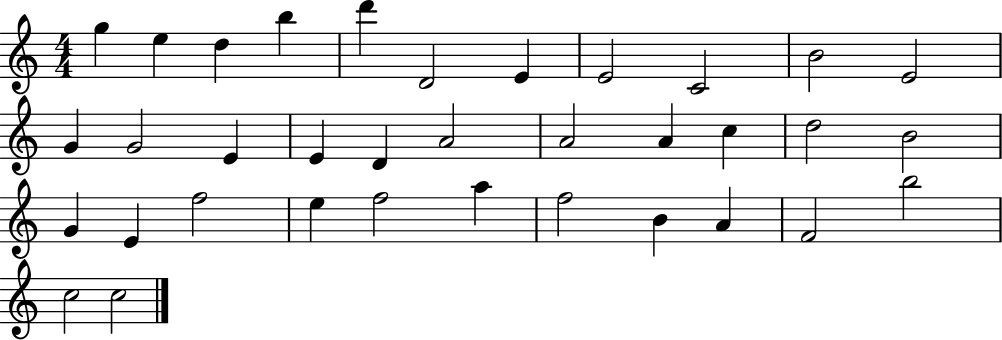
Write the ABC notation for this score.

X:1
T:
M:4/4
L:1/8
K:C
g2 e2 d2 b2 | d'2 D4 E2 | E4 C4 | B4 E4 |
G2 G4 E2 | E2 D2 A4 | A4 A2 c2 | d4 B4 |
G2 E2 f4 | e2 f4 a2 | f4 B2 A2 | F4 b4 |
c4 c4 |]